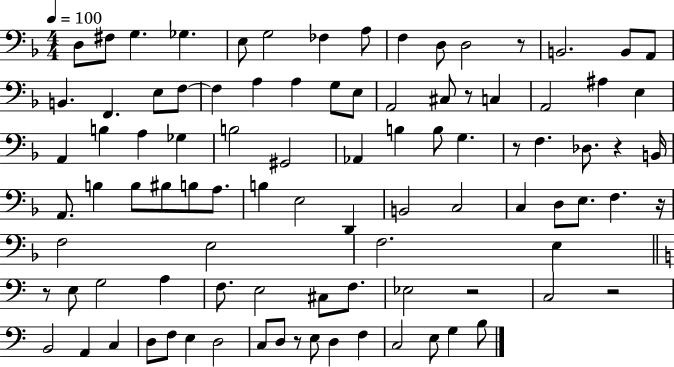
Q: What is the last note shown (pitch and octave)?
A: B3